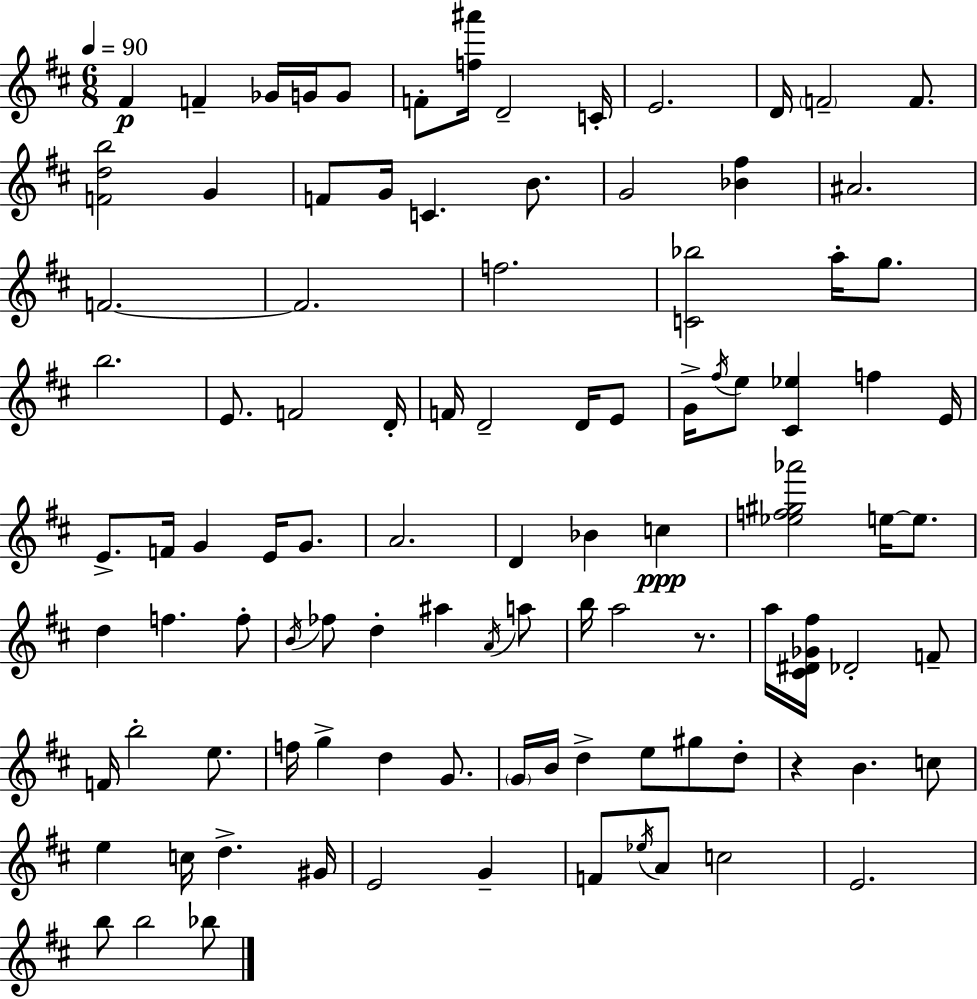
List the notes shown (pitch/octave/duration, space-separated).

F#4/q F4/q Gb4/s G4/s G4/e F4/e [F5,A#6]/s D4/h C4/s E4/h. D4/s F4/h F4/e. [F4,D5,B5]/h G4/q F4/e G4/s C4/q. B4/e. G4/h [Bb4,F#5]/q A#4/h. F4/h. F4/h. F5/h. [C4,Bb5]/h A5/s G5/e. B5/h. E4/e. F4/h D4/s F4/s D4/h D4/s E4/e G4/s {F#5/s} E5/e [C#4,Eb5]/q F5/q E4/s E4/e. F4/s G4/q E4/s G4/e. A4/h. D4/q Bb4/q C5/q [Eb5,F5,G#5,Ab6]/h E5/s E5/e. D5/q F5/q. F5/e {B4/s} Fb5/e D5/q A#5/q {A4/s} A5/e B5/s A5/h R/e. A5/s [C#4,D#4,Gb4,F#5]/s Db4/h F4/e F4/s B5/h E5/e. F5/s G5/q D5/q G4/e. G4/s B4/s D5/q E5/e G#5/e D5/e R/q B4/q. C5/e E5/q C5/s D5/q. G#4/s E4/h G4/q F4/e {Eb5/s} A4/e C5/h E4/h. B5/e B5/h Bb5/e